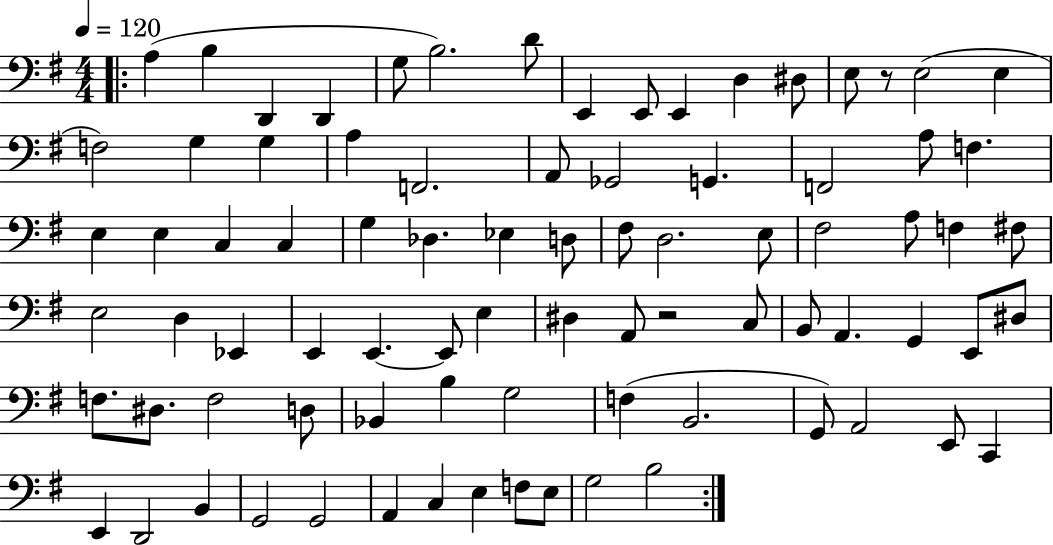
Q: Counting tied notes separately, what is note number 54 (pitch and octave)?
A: G2